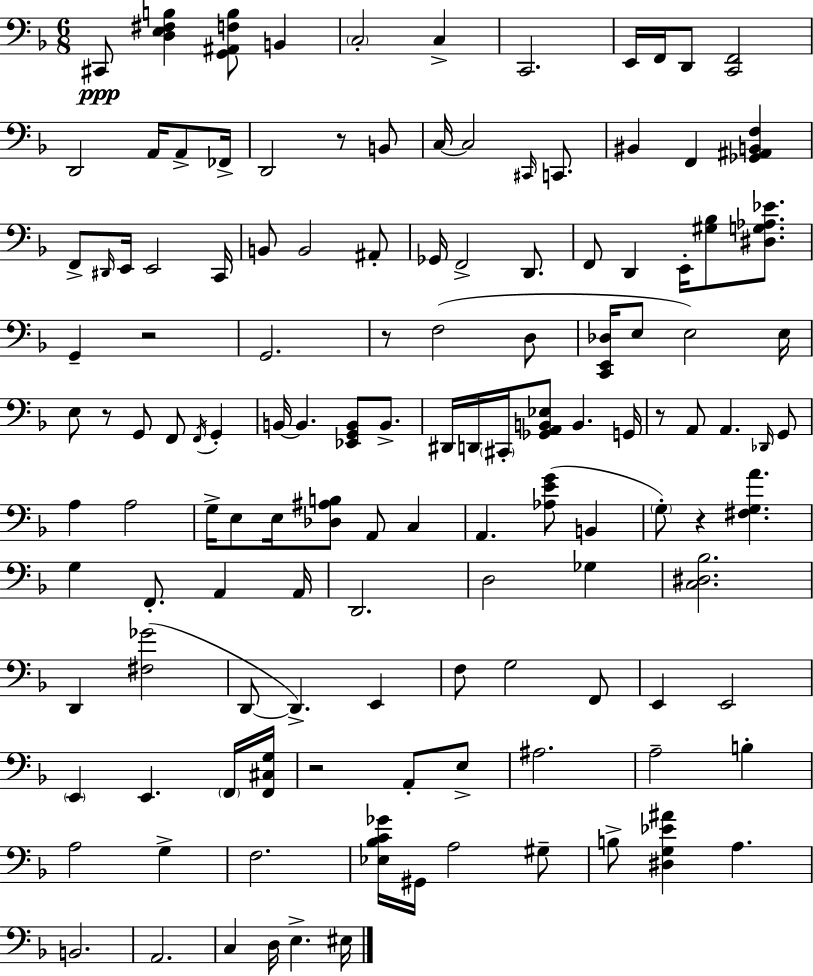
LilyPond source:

{
  \clef bass
  \numericTimeSignature
  \time 6/8
  \key f \major
  cis,8\ppp <d e fis b>4 <g, ais, f b>8 b,4 | \parenthesize c2-. c4-> | c,2. | e,16 f,16 d,8 <c, f,>2 | \break d,2 a,16 a,8-> fes,16-> | d,2 r8 b,8 | c16~ c2 \grace { cis,16 } c,8. | bis,4 f,4 <ges, ais, b, f>4 | \break f,8-> \grace { dis,16 } e,16 e,2 c,16 | b,8 b,2 ais,8-. | ges,16 f,2-> d,8. | f,8 d,4 e,16-. <gis bes>8 <dis g aes ees'>8. | \break g,4-- r2 | g,2. | r8 f2( d8 | <c, e, des>16 e8 e2) e16 | \break e8 r8 g,8 f,8 \acciaccatura { f,16 } g,4-. | b,16~ b,4. <ees, g, b,>8 b,8.-> | dis,16 d,16 \parenthesize cis,16-. <ges, a, b, ees>8 b,4. g,16 | r8 a,8 a,4. \grace { des,16 } g,8 | \break a4 a2 | g16-> e8 e16 <des ais b>8 a,8 c4 | a,4. <aes e' g'>8( b,4 | \parenthesize g8-.) r4 <fis g a'>4. | \break g4 f,8.-. a,4 a,16 | d,2. | d2 ges4 | <c dis bes>2. | \break d,4 <fis ges'>2( | d,8~ d,4.->) e,4 | f8 g2 f,8 | e,4 e,2 | \break \parenthesize e,4 e,4. \parenthesize f,16 <f, cis g>16 | r2 a,8-. e8-> | ais2. | a2-- b4-. | \break a2 g4-> | f2. | <ees bes c' ges'>16 gis,16 a2 gis8-- | b8-> <dis g ees' ais'>4 a4. | \break b,2. | a,2. | c4 d16 e4.-> eis16 | \bar "|."
}